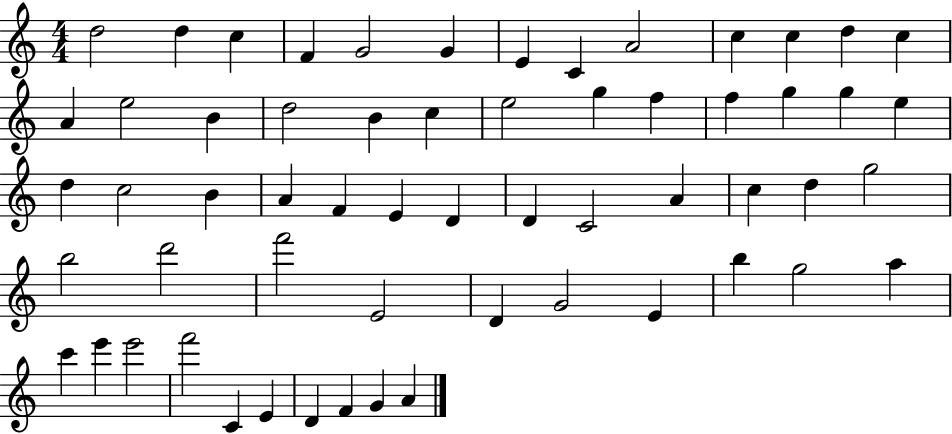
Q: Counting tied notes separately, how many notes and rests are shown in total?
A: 59